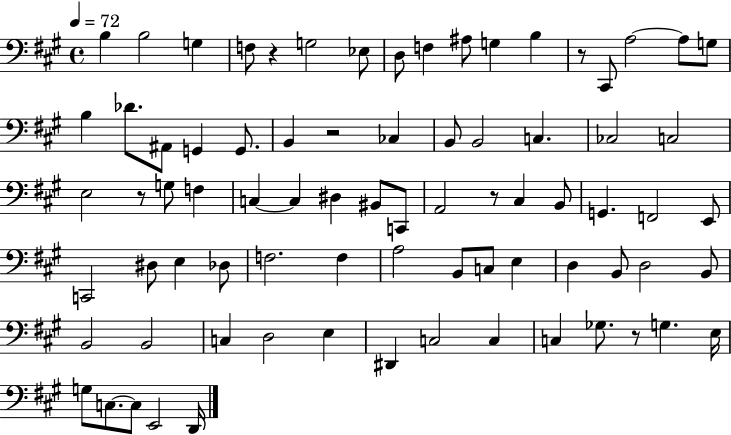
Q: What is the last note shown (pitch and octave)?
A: D2